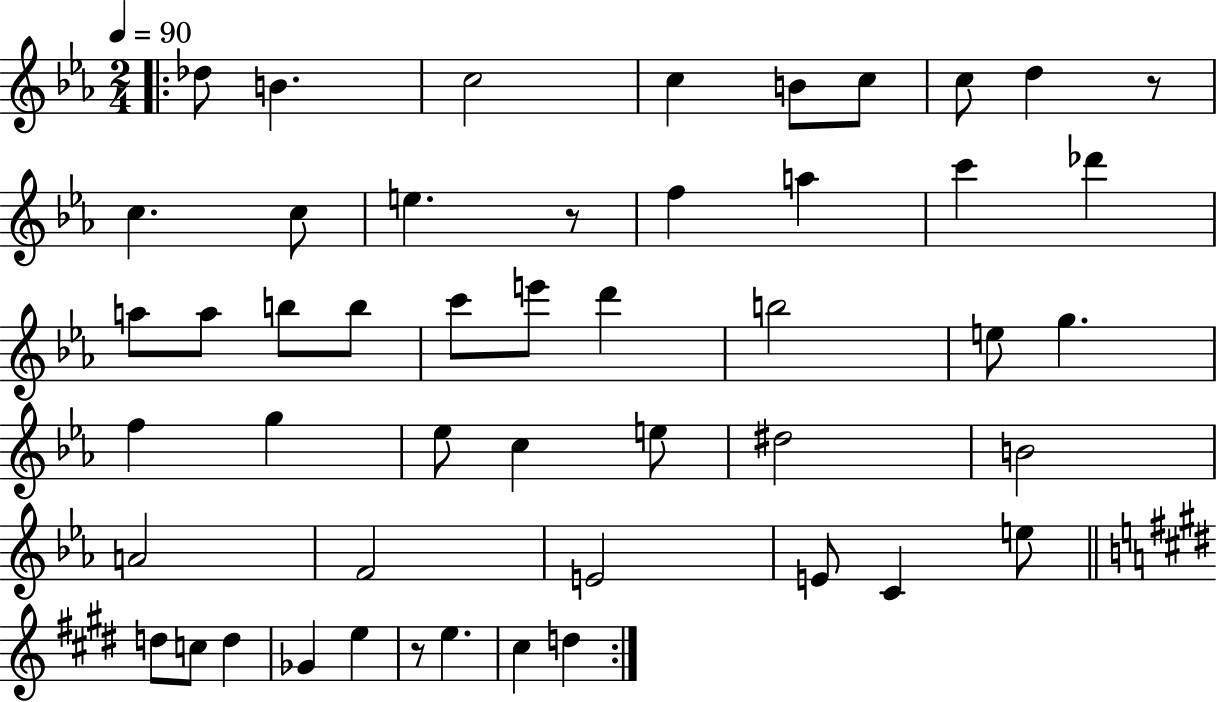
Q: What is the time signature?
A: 2/4